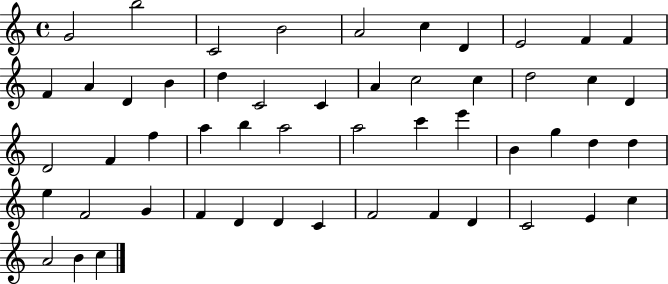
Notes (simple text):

G4/h B5/h C4/h B4/h A4/h C5/q D4/q E4/h F4/q F4/q F4/q A4/q D4/q B4/q D5/q C4/h C4/q A4/q C5/h C5/q D5/h C5/q D4/q D4/h F4/q F5/q A5/q B5/q A5/h A5/h C6/q E6/q B4/q G5/q D5/q D5/q E5/q F4/h G4/q F4/q D4/q D4/q C4/q F4/h F4/q D4/q C4/h E4/q C5/q A4/h B4/q C5/q